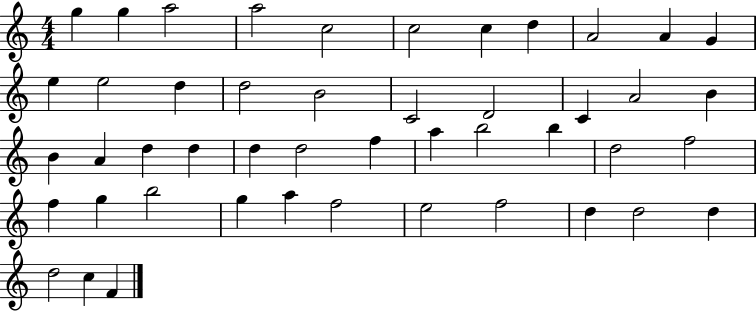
X:1
T:
M:4/4
L:1/8
K:C
g2 g2 a4 | a4 c4 | c4 c2 d2 | A4 A2 G2 |
e2 e4 d2 | d4 B4 | C4 D4 | C2 A4 B2 |
B2 A2 d2 d2 | d2 d4 f2 | a2 b4 b2 | d4 f4 |
f2 g2 b4 | g2 a2 f4 | e4 f4 | d2 d4 d2 |
d4 c2 F2 |]